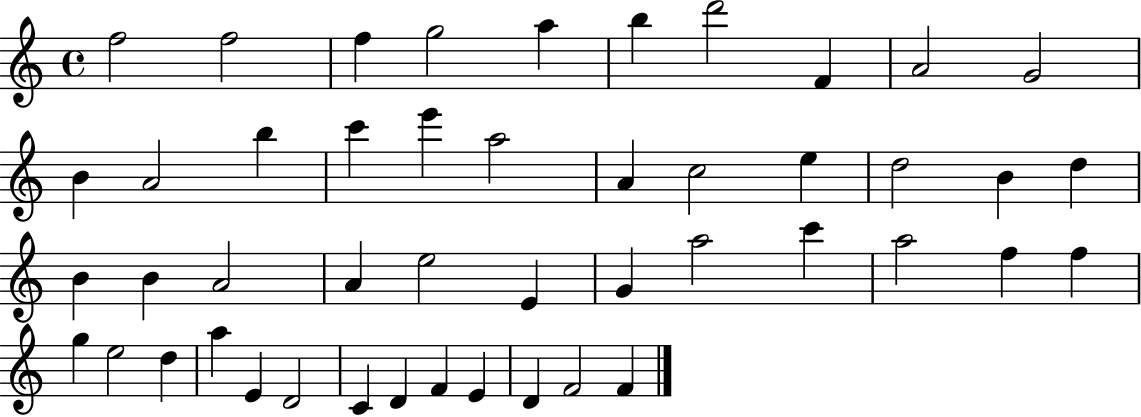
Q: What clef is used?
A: treble